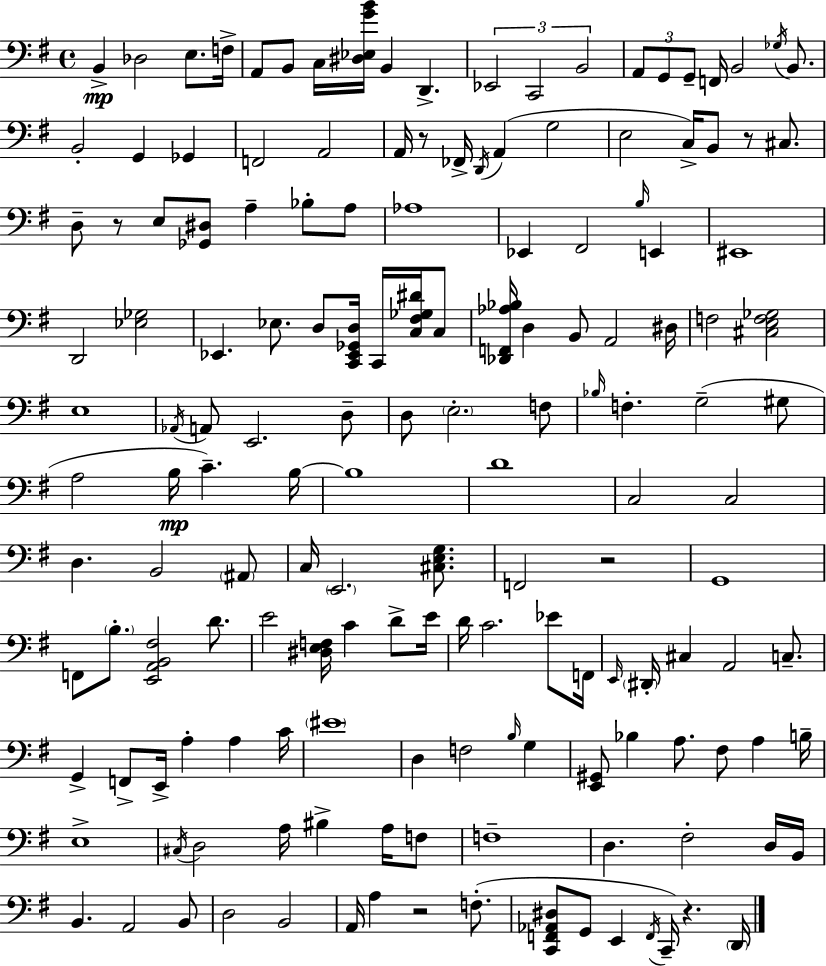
X:1
T:
M:C
L:1/8
K:Em clef=bass
!mp!!accent!B,,2 _D,4 E,3/2 !accent!=F,/2 | A,, B,, C,/2 [^D,_E,GB]/2 B,,2 !accent!=D,,3 | (3_E,,4 C,,4 B,,4 | (3A,, G,, !tenuto!G,, =F,,/2 B,,4 {/_G,/2} B,,3/2 |
.B,,4 G,,2 _G,,2 | =F,,4 A,,4 | A,,/2 z !accent!_F,,/2 {/D,,/2} (A,,2 G,4 | E,4 !accent!C,/2) B,, z ^C,3/2 |
!tenuto!D, z E, [_G,,^D,] !tenuto!A,2 ._B, A, | _A,8 | _E,,2 F,,4 {B,/2} =E,,2 | ^E,,8 |
D,,4 [_E,_G,]4 | _E,,3 _E,3/2 D, [C,,_E,,_G,,D,]/2 C,,/2 [C,F,_G,^D]/2 C, | [_D,,=F,,_A,_B,]/2 =D,2 =B,, =A,,4 ^D,/2 | =F,4 [^C,E,=F,_G,]4 |
E,8 | {/_A,,/2} =A,, E,,6 !tenuto!D, | D, .E,6 =F, | {_B,/2} .=F,3 (!tenuto!G,4 ^G, |
A,4 !mp!B,/2 !tenuto!C3) B,/2- | B,8 | D8 | C,4 C,4 |
D,3 B,,4 ^A,, | C,/2 E,,6 [^C,E,G,]3/2 | =F,,4 z4 | G,,8 |
=F,, .B,3/2 [E,,A,,B,,^F,]4 D3/2 | E4 [^D,E,=F,]/2 C2 !accent!=D E/2 | D/2 C6 _E =F,,/2 | {E,,/2} .^D,,/2 ^C,2 A,,4 !tenuto!=C,3/2 |
!accent!G,,2 !accent!=F,, !accent!E,,/2 .A,2 A,2 C/2 | ^E8 | D,2 =F,4 {B,/2} G,2 | [E,,^G,,] _B,2 A,3/2 F, A,2 !tenuto!=B,/2 |
!accent!E,8 | {/^C,/2} D,4 A,/2 !accent!^B,2 A,/2 =F, | !tenuto!=F,8 | D,3 .F,4 D,/2 B,,/2 |
B,,3 A,,4 B,, | D,4 B,,4 | A,,/2 A,2 z4 (.=F,3/2 | [C,,=F,,_A,,^D,] G,, E,,2 {/=F,,/2} !tenuto!C,,/2) z3 =D,,/2 |]